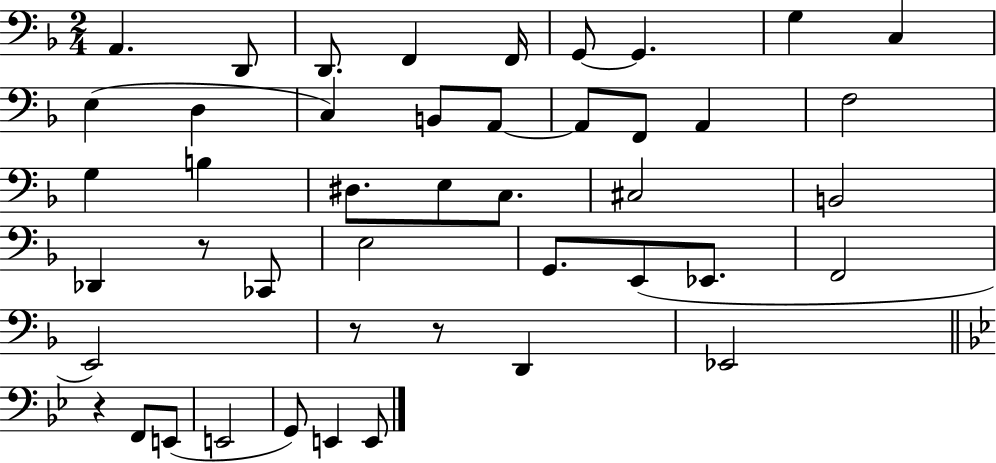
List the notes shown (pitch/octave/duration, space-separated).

A2/q. D2/e D2/e. F2/q F2/s G2/e G2/q. G3/q C3/q E3/q D3/q C3/q B2/e A2/e A2/e F2/e A2/q F3/h G3/q B3/q D#3/e. E3/e C3/e. C#3/h B2/h Db2/q R/e Cb2/e E3/h G2/e. E2/e Eb2/e. F2/h E2/h R/e R/e D2/q Eb2/h R/q F2/e E2/e E2/h G2/e E2/q E2/e